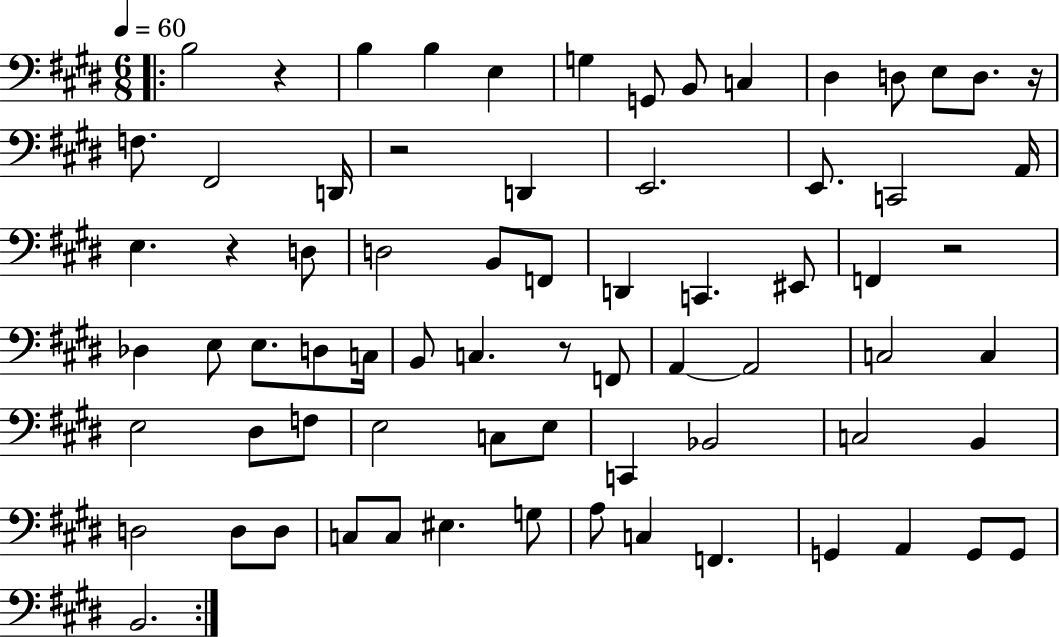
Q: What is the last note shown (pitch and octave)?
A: B2